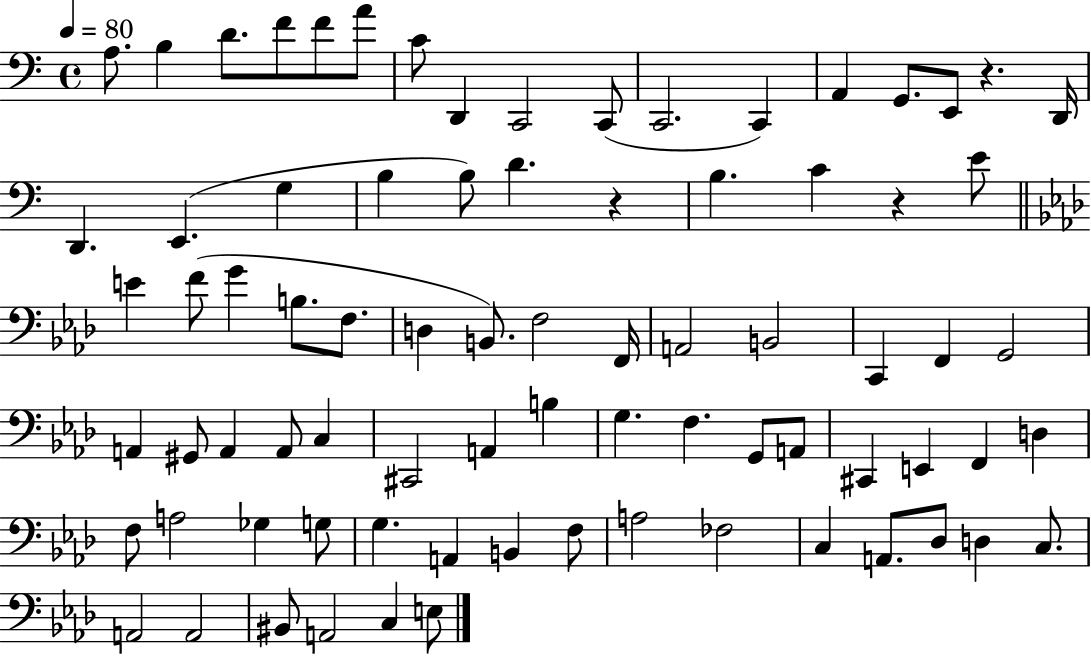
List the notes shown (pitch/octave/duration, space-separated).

A3/e. B3/q D4/e. F4/e F4/e A4/e C4/e D2/q C2/h C2/e C2/h. C2/q A2/q G2/e. E2/e R/q. D2/s D2/q. E2/q. G3/q B3/q B3/e D4/q. R/q B3/q. C4/q R/q E4/e E4/q F4/e G4/q B3/e. F3/e. D3/q B2/e. F3/h F2/s A2/h B2/h C2/q F2/q G2/h A2/q G#2/e A2/q A2/e C3/q C#2/h A2/q B3/q G3/q. F3/q. G2/e A2/e C#2/q E2/q F2/q D3/q F3/e A3/h Gb3/q G3/e G3/q. A2/q B2/q F3/e A3/h Fb3/h C3/q A2/e. Db3/e D3/q C3/e. A2/h A2/h B#2/e A2/h C3/q E3/e